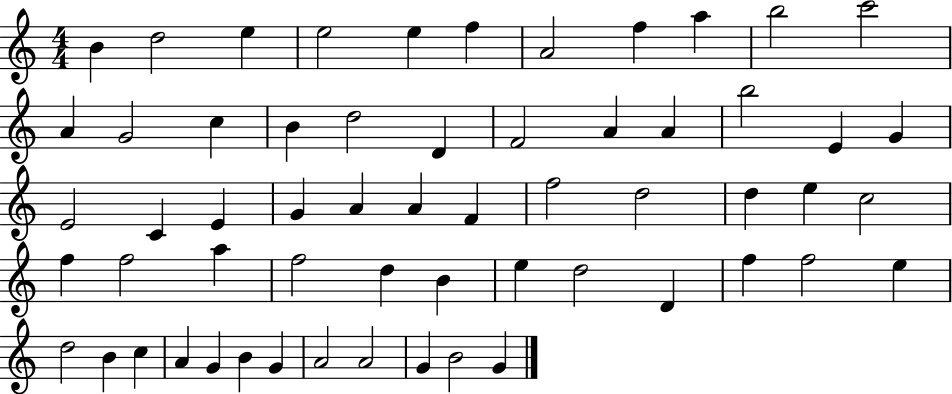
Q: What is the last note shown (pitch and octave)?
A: G4